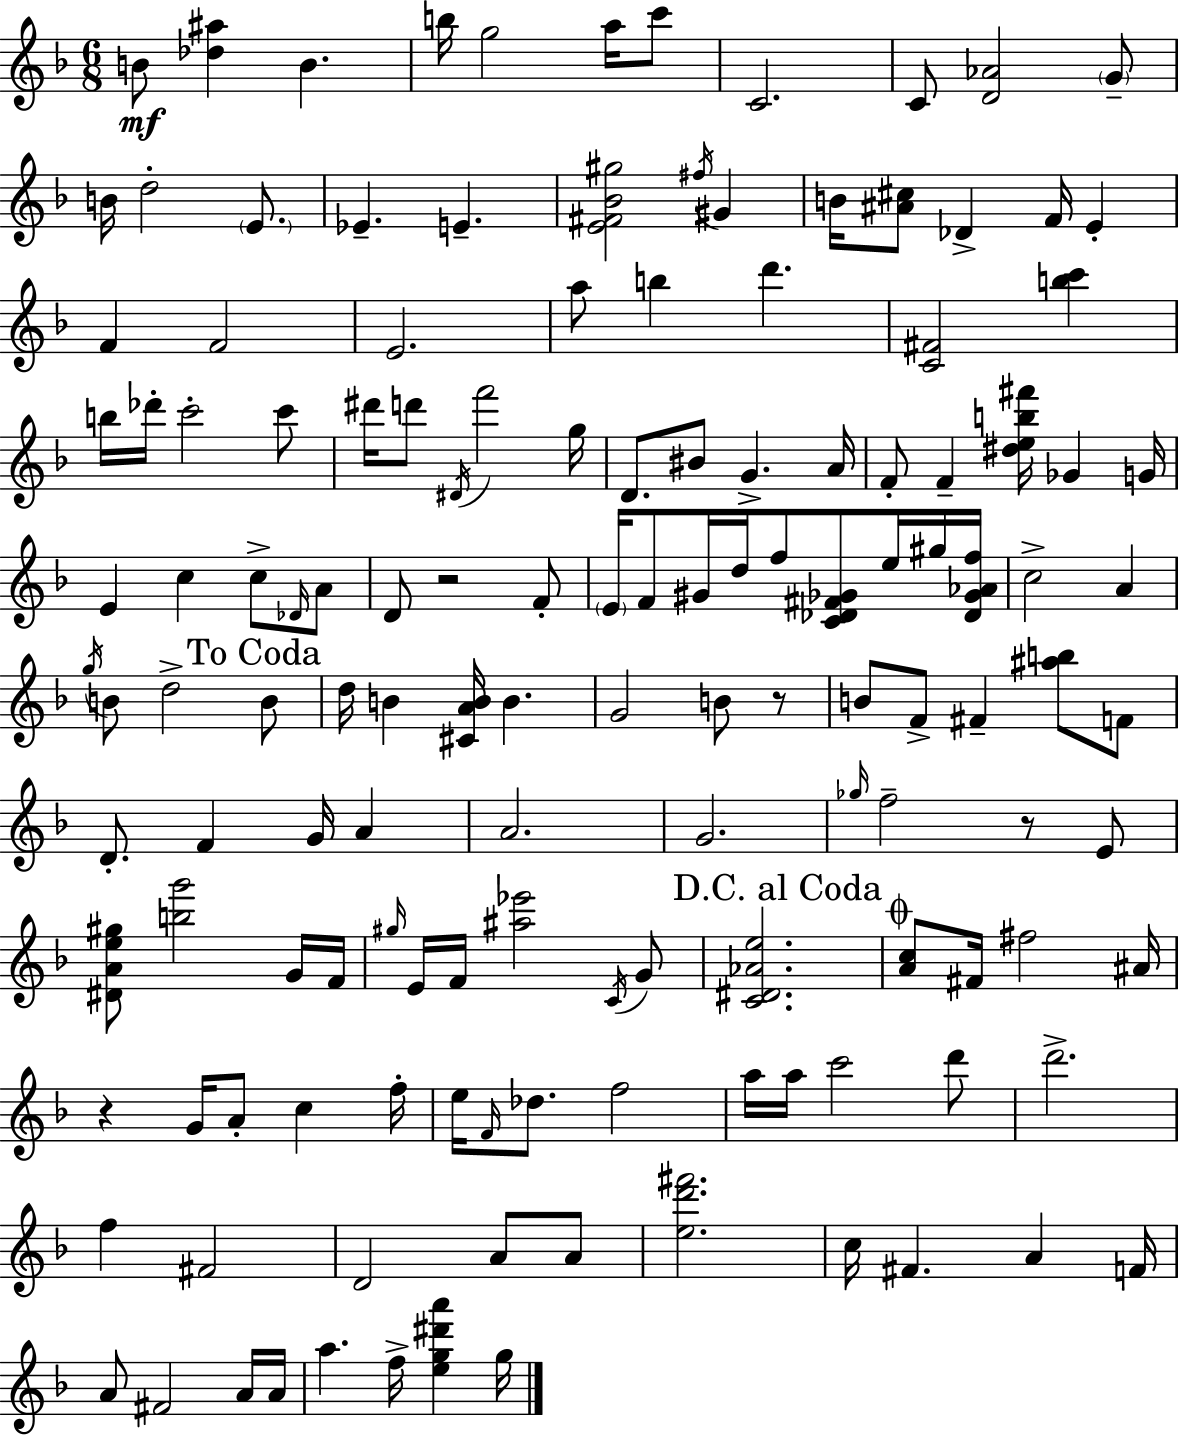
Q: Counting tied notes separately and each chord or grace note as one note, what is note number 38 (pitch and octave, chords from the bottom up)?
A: D6